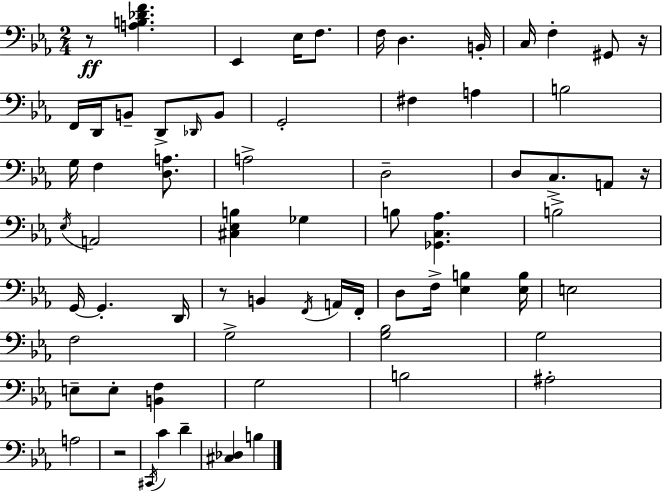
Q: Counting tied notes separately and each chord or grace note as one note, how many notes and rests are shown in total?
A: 68